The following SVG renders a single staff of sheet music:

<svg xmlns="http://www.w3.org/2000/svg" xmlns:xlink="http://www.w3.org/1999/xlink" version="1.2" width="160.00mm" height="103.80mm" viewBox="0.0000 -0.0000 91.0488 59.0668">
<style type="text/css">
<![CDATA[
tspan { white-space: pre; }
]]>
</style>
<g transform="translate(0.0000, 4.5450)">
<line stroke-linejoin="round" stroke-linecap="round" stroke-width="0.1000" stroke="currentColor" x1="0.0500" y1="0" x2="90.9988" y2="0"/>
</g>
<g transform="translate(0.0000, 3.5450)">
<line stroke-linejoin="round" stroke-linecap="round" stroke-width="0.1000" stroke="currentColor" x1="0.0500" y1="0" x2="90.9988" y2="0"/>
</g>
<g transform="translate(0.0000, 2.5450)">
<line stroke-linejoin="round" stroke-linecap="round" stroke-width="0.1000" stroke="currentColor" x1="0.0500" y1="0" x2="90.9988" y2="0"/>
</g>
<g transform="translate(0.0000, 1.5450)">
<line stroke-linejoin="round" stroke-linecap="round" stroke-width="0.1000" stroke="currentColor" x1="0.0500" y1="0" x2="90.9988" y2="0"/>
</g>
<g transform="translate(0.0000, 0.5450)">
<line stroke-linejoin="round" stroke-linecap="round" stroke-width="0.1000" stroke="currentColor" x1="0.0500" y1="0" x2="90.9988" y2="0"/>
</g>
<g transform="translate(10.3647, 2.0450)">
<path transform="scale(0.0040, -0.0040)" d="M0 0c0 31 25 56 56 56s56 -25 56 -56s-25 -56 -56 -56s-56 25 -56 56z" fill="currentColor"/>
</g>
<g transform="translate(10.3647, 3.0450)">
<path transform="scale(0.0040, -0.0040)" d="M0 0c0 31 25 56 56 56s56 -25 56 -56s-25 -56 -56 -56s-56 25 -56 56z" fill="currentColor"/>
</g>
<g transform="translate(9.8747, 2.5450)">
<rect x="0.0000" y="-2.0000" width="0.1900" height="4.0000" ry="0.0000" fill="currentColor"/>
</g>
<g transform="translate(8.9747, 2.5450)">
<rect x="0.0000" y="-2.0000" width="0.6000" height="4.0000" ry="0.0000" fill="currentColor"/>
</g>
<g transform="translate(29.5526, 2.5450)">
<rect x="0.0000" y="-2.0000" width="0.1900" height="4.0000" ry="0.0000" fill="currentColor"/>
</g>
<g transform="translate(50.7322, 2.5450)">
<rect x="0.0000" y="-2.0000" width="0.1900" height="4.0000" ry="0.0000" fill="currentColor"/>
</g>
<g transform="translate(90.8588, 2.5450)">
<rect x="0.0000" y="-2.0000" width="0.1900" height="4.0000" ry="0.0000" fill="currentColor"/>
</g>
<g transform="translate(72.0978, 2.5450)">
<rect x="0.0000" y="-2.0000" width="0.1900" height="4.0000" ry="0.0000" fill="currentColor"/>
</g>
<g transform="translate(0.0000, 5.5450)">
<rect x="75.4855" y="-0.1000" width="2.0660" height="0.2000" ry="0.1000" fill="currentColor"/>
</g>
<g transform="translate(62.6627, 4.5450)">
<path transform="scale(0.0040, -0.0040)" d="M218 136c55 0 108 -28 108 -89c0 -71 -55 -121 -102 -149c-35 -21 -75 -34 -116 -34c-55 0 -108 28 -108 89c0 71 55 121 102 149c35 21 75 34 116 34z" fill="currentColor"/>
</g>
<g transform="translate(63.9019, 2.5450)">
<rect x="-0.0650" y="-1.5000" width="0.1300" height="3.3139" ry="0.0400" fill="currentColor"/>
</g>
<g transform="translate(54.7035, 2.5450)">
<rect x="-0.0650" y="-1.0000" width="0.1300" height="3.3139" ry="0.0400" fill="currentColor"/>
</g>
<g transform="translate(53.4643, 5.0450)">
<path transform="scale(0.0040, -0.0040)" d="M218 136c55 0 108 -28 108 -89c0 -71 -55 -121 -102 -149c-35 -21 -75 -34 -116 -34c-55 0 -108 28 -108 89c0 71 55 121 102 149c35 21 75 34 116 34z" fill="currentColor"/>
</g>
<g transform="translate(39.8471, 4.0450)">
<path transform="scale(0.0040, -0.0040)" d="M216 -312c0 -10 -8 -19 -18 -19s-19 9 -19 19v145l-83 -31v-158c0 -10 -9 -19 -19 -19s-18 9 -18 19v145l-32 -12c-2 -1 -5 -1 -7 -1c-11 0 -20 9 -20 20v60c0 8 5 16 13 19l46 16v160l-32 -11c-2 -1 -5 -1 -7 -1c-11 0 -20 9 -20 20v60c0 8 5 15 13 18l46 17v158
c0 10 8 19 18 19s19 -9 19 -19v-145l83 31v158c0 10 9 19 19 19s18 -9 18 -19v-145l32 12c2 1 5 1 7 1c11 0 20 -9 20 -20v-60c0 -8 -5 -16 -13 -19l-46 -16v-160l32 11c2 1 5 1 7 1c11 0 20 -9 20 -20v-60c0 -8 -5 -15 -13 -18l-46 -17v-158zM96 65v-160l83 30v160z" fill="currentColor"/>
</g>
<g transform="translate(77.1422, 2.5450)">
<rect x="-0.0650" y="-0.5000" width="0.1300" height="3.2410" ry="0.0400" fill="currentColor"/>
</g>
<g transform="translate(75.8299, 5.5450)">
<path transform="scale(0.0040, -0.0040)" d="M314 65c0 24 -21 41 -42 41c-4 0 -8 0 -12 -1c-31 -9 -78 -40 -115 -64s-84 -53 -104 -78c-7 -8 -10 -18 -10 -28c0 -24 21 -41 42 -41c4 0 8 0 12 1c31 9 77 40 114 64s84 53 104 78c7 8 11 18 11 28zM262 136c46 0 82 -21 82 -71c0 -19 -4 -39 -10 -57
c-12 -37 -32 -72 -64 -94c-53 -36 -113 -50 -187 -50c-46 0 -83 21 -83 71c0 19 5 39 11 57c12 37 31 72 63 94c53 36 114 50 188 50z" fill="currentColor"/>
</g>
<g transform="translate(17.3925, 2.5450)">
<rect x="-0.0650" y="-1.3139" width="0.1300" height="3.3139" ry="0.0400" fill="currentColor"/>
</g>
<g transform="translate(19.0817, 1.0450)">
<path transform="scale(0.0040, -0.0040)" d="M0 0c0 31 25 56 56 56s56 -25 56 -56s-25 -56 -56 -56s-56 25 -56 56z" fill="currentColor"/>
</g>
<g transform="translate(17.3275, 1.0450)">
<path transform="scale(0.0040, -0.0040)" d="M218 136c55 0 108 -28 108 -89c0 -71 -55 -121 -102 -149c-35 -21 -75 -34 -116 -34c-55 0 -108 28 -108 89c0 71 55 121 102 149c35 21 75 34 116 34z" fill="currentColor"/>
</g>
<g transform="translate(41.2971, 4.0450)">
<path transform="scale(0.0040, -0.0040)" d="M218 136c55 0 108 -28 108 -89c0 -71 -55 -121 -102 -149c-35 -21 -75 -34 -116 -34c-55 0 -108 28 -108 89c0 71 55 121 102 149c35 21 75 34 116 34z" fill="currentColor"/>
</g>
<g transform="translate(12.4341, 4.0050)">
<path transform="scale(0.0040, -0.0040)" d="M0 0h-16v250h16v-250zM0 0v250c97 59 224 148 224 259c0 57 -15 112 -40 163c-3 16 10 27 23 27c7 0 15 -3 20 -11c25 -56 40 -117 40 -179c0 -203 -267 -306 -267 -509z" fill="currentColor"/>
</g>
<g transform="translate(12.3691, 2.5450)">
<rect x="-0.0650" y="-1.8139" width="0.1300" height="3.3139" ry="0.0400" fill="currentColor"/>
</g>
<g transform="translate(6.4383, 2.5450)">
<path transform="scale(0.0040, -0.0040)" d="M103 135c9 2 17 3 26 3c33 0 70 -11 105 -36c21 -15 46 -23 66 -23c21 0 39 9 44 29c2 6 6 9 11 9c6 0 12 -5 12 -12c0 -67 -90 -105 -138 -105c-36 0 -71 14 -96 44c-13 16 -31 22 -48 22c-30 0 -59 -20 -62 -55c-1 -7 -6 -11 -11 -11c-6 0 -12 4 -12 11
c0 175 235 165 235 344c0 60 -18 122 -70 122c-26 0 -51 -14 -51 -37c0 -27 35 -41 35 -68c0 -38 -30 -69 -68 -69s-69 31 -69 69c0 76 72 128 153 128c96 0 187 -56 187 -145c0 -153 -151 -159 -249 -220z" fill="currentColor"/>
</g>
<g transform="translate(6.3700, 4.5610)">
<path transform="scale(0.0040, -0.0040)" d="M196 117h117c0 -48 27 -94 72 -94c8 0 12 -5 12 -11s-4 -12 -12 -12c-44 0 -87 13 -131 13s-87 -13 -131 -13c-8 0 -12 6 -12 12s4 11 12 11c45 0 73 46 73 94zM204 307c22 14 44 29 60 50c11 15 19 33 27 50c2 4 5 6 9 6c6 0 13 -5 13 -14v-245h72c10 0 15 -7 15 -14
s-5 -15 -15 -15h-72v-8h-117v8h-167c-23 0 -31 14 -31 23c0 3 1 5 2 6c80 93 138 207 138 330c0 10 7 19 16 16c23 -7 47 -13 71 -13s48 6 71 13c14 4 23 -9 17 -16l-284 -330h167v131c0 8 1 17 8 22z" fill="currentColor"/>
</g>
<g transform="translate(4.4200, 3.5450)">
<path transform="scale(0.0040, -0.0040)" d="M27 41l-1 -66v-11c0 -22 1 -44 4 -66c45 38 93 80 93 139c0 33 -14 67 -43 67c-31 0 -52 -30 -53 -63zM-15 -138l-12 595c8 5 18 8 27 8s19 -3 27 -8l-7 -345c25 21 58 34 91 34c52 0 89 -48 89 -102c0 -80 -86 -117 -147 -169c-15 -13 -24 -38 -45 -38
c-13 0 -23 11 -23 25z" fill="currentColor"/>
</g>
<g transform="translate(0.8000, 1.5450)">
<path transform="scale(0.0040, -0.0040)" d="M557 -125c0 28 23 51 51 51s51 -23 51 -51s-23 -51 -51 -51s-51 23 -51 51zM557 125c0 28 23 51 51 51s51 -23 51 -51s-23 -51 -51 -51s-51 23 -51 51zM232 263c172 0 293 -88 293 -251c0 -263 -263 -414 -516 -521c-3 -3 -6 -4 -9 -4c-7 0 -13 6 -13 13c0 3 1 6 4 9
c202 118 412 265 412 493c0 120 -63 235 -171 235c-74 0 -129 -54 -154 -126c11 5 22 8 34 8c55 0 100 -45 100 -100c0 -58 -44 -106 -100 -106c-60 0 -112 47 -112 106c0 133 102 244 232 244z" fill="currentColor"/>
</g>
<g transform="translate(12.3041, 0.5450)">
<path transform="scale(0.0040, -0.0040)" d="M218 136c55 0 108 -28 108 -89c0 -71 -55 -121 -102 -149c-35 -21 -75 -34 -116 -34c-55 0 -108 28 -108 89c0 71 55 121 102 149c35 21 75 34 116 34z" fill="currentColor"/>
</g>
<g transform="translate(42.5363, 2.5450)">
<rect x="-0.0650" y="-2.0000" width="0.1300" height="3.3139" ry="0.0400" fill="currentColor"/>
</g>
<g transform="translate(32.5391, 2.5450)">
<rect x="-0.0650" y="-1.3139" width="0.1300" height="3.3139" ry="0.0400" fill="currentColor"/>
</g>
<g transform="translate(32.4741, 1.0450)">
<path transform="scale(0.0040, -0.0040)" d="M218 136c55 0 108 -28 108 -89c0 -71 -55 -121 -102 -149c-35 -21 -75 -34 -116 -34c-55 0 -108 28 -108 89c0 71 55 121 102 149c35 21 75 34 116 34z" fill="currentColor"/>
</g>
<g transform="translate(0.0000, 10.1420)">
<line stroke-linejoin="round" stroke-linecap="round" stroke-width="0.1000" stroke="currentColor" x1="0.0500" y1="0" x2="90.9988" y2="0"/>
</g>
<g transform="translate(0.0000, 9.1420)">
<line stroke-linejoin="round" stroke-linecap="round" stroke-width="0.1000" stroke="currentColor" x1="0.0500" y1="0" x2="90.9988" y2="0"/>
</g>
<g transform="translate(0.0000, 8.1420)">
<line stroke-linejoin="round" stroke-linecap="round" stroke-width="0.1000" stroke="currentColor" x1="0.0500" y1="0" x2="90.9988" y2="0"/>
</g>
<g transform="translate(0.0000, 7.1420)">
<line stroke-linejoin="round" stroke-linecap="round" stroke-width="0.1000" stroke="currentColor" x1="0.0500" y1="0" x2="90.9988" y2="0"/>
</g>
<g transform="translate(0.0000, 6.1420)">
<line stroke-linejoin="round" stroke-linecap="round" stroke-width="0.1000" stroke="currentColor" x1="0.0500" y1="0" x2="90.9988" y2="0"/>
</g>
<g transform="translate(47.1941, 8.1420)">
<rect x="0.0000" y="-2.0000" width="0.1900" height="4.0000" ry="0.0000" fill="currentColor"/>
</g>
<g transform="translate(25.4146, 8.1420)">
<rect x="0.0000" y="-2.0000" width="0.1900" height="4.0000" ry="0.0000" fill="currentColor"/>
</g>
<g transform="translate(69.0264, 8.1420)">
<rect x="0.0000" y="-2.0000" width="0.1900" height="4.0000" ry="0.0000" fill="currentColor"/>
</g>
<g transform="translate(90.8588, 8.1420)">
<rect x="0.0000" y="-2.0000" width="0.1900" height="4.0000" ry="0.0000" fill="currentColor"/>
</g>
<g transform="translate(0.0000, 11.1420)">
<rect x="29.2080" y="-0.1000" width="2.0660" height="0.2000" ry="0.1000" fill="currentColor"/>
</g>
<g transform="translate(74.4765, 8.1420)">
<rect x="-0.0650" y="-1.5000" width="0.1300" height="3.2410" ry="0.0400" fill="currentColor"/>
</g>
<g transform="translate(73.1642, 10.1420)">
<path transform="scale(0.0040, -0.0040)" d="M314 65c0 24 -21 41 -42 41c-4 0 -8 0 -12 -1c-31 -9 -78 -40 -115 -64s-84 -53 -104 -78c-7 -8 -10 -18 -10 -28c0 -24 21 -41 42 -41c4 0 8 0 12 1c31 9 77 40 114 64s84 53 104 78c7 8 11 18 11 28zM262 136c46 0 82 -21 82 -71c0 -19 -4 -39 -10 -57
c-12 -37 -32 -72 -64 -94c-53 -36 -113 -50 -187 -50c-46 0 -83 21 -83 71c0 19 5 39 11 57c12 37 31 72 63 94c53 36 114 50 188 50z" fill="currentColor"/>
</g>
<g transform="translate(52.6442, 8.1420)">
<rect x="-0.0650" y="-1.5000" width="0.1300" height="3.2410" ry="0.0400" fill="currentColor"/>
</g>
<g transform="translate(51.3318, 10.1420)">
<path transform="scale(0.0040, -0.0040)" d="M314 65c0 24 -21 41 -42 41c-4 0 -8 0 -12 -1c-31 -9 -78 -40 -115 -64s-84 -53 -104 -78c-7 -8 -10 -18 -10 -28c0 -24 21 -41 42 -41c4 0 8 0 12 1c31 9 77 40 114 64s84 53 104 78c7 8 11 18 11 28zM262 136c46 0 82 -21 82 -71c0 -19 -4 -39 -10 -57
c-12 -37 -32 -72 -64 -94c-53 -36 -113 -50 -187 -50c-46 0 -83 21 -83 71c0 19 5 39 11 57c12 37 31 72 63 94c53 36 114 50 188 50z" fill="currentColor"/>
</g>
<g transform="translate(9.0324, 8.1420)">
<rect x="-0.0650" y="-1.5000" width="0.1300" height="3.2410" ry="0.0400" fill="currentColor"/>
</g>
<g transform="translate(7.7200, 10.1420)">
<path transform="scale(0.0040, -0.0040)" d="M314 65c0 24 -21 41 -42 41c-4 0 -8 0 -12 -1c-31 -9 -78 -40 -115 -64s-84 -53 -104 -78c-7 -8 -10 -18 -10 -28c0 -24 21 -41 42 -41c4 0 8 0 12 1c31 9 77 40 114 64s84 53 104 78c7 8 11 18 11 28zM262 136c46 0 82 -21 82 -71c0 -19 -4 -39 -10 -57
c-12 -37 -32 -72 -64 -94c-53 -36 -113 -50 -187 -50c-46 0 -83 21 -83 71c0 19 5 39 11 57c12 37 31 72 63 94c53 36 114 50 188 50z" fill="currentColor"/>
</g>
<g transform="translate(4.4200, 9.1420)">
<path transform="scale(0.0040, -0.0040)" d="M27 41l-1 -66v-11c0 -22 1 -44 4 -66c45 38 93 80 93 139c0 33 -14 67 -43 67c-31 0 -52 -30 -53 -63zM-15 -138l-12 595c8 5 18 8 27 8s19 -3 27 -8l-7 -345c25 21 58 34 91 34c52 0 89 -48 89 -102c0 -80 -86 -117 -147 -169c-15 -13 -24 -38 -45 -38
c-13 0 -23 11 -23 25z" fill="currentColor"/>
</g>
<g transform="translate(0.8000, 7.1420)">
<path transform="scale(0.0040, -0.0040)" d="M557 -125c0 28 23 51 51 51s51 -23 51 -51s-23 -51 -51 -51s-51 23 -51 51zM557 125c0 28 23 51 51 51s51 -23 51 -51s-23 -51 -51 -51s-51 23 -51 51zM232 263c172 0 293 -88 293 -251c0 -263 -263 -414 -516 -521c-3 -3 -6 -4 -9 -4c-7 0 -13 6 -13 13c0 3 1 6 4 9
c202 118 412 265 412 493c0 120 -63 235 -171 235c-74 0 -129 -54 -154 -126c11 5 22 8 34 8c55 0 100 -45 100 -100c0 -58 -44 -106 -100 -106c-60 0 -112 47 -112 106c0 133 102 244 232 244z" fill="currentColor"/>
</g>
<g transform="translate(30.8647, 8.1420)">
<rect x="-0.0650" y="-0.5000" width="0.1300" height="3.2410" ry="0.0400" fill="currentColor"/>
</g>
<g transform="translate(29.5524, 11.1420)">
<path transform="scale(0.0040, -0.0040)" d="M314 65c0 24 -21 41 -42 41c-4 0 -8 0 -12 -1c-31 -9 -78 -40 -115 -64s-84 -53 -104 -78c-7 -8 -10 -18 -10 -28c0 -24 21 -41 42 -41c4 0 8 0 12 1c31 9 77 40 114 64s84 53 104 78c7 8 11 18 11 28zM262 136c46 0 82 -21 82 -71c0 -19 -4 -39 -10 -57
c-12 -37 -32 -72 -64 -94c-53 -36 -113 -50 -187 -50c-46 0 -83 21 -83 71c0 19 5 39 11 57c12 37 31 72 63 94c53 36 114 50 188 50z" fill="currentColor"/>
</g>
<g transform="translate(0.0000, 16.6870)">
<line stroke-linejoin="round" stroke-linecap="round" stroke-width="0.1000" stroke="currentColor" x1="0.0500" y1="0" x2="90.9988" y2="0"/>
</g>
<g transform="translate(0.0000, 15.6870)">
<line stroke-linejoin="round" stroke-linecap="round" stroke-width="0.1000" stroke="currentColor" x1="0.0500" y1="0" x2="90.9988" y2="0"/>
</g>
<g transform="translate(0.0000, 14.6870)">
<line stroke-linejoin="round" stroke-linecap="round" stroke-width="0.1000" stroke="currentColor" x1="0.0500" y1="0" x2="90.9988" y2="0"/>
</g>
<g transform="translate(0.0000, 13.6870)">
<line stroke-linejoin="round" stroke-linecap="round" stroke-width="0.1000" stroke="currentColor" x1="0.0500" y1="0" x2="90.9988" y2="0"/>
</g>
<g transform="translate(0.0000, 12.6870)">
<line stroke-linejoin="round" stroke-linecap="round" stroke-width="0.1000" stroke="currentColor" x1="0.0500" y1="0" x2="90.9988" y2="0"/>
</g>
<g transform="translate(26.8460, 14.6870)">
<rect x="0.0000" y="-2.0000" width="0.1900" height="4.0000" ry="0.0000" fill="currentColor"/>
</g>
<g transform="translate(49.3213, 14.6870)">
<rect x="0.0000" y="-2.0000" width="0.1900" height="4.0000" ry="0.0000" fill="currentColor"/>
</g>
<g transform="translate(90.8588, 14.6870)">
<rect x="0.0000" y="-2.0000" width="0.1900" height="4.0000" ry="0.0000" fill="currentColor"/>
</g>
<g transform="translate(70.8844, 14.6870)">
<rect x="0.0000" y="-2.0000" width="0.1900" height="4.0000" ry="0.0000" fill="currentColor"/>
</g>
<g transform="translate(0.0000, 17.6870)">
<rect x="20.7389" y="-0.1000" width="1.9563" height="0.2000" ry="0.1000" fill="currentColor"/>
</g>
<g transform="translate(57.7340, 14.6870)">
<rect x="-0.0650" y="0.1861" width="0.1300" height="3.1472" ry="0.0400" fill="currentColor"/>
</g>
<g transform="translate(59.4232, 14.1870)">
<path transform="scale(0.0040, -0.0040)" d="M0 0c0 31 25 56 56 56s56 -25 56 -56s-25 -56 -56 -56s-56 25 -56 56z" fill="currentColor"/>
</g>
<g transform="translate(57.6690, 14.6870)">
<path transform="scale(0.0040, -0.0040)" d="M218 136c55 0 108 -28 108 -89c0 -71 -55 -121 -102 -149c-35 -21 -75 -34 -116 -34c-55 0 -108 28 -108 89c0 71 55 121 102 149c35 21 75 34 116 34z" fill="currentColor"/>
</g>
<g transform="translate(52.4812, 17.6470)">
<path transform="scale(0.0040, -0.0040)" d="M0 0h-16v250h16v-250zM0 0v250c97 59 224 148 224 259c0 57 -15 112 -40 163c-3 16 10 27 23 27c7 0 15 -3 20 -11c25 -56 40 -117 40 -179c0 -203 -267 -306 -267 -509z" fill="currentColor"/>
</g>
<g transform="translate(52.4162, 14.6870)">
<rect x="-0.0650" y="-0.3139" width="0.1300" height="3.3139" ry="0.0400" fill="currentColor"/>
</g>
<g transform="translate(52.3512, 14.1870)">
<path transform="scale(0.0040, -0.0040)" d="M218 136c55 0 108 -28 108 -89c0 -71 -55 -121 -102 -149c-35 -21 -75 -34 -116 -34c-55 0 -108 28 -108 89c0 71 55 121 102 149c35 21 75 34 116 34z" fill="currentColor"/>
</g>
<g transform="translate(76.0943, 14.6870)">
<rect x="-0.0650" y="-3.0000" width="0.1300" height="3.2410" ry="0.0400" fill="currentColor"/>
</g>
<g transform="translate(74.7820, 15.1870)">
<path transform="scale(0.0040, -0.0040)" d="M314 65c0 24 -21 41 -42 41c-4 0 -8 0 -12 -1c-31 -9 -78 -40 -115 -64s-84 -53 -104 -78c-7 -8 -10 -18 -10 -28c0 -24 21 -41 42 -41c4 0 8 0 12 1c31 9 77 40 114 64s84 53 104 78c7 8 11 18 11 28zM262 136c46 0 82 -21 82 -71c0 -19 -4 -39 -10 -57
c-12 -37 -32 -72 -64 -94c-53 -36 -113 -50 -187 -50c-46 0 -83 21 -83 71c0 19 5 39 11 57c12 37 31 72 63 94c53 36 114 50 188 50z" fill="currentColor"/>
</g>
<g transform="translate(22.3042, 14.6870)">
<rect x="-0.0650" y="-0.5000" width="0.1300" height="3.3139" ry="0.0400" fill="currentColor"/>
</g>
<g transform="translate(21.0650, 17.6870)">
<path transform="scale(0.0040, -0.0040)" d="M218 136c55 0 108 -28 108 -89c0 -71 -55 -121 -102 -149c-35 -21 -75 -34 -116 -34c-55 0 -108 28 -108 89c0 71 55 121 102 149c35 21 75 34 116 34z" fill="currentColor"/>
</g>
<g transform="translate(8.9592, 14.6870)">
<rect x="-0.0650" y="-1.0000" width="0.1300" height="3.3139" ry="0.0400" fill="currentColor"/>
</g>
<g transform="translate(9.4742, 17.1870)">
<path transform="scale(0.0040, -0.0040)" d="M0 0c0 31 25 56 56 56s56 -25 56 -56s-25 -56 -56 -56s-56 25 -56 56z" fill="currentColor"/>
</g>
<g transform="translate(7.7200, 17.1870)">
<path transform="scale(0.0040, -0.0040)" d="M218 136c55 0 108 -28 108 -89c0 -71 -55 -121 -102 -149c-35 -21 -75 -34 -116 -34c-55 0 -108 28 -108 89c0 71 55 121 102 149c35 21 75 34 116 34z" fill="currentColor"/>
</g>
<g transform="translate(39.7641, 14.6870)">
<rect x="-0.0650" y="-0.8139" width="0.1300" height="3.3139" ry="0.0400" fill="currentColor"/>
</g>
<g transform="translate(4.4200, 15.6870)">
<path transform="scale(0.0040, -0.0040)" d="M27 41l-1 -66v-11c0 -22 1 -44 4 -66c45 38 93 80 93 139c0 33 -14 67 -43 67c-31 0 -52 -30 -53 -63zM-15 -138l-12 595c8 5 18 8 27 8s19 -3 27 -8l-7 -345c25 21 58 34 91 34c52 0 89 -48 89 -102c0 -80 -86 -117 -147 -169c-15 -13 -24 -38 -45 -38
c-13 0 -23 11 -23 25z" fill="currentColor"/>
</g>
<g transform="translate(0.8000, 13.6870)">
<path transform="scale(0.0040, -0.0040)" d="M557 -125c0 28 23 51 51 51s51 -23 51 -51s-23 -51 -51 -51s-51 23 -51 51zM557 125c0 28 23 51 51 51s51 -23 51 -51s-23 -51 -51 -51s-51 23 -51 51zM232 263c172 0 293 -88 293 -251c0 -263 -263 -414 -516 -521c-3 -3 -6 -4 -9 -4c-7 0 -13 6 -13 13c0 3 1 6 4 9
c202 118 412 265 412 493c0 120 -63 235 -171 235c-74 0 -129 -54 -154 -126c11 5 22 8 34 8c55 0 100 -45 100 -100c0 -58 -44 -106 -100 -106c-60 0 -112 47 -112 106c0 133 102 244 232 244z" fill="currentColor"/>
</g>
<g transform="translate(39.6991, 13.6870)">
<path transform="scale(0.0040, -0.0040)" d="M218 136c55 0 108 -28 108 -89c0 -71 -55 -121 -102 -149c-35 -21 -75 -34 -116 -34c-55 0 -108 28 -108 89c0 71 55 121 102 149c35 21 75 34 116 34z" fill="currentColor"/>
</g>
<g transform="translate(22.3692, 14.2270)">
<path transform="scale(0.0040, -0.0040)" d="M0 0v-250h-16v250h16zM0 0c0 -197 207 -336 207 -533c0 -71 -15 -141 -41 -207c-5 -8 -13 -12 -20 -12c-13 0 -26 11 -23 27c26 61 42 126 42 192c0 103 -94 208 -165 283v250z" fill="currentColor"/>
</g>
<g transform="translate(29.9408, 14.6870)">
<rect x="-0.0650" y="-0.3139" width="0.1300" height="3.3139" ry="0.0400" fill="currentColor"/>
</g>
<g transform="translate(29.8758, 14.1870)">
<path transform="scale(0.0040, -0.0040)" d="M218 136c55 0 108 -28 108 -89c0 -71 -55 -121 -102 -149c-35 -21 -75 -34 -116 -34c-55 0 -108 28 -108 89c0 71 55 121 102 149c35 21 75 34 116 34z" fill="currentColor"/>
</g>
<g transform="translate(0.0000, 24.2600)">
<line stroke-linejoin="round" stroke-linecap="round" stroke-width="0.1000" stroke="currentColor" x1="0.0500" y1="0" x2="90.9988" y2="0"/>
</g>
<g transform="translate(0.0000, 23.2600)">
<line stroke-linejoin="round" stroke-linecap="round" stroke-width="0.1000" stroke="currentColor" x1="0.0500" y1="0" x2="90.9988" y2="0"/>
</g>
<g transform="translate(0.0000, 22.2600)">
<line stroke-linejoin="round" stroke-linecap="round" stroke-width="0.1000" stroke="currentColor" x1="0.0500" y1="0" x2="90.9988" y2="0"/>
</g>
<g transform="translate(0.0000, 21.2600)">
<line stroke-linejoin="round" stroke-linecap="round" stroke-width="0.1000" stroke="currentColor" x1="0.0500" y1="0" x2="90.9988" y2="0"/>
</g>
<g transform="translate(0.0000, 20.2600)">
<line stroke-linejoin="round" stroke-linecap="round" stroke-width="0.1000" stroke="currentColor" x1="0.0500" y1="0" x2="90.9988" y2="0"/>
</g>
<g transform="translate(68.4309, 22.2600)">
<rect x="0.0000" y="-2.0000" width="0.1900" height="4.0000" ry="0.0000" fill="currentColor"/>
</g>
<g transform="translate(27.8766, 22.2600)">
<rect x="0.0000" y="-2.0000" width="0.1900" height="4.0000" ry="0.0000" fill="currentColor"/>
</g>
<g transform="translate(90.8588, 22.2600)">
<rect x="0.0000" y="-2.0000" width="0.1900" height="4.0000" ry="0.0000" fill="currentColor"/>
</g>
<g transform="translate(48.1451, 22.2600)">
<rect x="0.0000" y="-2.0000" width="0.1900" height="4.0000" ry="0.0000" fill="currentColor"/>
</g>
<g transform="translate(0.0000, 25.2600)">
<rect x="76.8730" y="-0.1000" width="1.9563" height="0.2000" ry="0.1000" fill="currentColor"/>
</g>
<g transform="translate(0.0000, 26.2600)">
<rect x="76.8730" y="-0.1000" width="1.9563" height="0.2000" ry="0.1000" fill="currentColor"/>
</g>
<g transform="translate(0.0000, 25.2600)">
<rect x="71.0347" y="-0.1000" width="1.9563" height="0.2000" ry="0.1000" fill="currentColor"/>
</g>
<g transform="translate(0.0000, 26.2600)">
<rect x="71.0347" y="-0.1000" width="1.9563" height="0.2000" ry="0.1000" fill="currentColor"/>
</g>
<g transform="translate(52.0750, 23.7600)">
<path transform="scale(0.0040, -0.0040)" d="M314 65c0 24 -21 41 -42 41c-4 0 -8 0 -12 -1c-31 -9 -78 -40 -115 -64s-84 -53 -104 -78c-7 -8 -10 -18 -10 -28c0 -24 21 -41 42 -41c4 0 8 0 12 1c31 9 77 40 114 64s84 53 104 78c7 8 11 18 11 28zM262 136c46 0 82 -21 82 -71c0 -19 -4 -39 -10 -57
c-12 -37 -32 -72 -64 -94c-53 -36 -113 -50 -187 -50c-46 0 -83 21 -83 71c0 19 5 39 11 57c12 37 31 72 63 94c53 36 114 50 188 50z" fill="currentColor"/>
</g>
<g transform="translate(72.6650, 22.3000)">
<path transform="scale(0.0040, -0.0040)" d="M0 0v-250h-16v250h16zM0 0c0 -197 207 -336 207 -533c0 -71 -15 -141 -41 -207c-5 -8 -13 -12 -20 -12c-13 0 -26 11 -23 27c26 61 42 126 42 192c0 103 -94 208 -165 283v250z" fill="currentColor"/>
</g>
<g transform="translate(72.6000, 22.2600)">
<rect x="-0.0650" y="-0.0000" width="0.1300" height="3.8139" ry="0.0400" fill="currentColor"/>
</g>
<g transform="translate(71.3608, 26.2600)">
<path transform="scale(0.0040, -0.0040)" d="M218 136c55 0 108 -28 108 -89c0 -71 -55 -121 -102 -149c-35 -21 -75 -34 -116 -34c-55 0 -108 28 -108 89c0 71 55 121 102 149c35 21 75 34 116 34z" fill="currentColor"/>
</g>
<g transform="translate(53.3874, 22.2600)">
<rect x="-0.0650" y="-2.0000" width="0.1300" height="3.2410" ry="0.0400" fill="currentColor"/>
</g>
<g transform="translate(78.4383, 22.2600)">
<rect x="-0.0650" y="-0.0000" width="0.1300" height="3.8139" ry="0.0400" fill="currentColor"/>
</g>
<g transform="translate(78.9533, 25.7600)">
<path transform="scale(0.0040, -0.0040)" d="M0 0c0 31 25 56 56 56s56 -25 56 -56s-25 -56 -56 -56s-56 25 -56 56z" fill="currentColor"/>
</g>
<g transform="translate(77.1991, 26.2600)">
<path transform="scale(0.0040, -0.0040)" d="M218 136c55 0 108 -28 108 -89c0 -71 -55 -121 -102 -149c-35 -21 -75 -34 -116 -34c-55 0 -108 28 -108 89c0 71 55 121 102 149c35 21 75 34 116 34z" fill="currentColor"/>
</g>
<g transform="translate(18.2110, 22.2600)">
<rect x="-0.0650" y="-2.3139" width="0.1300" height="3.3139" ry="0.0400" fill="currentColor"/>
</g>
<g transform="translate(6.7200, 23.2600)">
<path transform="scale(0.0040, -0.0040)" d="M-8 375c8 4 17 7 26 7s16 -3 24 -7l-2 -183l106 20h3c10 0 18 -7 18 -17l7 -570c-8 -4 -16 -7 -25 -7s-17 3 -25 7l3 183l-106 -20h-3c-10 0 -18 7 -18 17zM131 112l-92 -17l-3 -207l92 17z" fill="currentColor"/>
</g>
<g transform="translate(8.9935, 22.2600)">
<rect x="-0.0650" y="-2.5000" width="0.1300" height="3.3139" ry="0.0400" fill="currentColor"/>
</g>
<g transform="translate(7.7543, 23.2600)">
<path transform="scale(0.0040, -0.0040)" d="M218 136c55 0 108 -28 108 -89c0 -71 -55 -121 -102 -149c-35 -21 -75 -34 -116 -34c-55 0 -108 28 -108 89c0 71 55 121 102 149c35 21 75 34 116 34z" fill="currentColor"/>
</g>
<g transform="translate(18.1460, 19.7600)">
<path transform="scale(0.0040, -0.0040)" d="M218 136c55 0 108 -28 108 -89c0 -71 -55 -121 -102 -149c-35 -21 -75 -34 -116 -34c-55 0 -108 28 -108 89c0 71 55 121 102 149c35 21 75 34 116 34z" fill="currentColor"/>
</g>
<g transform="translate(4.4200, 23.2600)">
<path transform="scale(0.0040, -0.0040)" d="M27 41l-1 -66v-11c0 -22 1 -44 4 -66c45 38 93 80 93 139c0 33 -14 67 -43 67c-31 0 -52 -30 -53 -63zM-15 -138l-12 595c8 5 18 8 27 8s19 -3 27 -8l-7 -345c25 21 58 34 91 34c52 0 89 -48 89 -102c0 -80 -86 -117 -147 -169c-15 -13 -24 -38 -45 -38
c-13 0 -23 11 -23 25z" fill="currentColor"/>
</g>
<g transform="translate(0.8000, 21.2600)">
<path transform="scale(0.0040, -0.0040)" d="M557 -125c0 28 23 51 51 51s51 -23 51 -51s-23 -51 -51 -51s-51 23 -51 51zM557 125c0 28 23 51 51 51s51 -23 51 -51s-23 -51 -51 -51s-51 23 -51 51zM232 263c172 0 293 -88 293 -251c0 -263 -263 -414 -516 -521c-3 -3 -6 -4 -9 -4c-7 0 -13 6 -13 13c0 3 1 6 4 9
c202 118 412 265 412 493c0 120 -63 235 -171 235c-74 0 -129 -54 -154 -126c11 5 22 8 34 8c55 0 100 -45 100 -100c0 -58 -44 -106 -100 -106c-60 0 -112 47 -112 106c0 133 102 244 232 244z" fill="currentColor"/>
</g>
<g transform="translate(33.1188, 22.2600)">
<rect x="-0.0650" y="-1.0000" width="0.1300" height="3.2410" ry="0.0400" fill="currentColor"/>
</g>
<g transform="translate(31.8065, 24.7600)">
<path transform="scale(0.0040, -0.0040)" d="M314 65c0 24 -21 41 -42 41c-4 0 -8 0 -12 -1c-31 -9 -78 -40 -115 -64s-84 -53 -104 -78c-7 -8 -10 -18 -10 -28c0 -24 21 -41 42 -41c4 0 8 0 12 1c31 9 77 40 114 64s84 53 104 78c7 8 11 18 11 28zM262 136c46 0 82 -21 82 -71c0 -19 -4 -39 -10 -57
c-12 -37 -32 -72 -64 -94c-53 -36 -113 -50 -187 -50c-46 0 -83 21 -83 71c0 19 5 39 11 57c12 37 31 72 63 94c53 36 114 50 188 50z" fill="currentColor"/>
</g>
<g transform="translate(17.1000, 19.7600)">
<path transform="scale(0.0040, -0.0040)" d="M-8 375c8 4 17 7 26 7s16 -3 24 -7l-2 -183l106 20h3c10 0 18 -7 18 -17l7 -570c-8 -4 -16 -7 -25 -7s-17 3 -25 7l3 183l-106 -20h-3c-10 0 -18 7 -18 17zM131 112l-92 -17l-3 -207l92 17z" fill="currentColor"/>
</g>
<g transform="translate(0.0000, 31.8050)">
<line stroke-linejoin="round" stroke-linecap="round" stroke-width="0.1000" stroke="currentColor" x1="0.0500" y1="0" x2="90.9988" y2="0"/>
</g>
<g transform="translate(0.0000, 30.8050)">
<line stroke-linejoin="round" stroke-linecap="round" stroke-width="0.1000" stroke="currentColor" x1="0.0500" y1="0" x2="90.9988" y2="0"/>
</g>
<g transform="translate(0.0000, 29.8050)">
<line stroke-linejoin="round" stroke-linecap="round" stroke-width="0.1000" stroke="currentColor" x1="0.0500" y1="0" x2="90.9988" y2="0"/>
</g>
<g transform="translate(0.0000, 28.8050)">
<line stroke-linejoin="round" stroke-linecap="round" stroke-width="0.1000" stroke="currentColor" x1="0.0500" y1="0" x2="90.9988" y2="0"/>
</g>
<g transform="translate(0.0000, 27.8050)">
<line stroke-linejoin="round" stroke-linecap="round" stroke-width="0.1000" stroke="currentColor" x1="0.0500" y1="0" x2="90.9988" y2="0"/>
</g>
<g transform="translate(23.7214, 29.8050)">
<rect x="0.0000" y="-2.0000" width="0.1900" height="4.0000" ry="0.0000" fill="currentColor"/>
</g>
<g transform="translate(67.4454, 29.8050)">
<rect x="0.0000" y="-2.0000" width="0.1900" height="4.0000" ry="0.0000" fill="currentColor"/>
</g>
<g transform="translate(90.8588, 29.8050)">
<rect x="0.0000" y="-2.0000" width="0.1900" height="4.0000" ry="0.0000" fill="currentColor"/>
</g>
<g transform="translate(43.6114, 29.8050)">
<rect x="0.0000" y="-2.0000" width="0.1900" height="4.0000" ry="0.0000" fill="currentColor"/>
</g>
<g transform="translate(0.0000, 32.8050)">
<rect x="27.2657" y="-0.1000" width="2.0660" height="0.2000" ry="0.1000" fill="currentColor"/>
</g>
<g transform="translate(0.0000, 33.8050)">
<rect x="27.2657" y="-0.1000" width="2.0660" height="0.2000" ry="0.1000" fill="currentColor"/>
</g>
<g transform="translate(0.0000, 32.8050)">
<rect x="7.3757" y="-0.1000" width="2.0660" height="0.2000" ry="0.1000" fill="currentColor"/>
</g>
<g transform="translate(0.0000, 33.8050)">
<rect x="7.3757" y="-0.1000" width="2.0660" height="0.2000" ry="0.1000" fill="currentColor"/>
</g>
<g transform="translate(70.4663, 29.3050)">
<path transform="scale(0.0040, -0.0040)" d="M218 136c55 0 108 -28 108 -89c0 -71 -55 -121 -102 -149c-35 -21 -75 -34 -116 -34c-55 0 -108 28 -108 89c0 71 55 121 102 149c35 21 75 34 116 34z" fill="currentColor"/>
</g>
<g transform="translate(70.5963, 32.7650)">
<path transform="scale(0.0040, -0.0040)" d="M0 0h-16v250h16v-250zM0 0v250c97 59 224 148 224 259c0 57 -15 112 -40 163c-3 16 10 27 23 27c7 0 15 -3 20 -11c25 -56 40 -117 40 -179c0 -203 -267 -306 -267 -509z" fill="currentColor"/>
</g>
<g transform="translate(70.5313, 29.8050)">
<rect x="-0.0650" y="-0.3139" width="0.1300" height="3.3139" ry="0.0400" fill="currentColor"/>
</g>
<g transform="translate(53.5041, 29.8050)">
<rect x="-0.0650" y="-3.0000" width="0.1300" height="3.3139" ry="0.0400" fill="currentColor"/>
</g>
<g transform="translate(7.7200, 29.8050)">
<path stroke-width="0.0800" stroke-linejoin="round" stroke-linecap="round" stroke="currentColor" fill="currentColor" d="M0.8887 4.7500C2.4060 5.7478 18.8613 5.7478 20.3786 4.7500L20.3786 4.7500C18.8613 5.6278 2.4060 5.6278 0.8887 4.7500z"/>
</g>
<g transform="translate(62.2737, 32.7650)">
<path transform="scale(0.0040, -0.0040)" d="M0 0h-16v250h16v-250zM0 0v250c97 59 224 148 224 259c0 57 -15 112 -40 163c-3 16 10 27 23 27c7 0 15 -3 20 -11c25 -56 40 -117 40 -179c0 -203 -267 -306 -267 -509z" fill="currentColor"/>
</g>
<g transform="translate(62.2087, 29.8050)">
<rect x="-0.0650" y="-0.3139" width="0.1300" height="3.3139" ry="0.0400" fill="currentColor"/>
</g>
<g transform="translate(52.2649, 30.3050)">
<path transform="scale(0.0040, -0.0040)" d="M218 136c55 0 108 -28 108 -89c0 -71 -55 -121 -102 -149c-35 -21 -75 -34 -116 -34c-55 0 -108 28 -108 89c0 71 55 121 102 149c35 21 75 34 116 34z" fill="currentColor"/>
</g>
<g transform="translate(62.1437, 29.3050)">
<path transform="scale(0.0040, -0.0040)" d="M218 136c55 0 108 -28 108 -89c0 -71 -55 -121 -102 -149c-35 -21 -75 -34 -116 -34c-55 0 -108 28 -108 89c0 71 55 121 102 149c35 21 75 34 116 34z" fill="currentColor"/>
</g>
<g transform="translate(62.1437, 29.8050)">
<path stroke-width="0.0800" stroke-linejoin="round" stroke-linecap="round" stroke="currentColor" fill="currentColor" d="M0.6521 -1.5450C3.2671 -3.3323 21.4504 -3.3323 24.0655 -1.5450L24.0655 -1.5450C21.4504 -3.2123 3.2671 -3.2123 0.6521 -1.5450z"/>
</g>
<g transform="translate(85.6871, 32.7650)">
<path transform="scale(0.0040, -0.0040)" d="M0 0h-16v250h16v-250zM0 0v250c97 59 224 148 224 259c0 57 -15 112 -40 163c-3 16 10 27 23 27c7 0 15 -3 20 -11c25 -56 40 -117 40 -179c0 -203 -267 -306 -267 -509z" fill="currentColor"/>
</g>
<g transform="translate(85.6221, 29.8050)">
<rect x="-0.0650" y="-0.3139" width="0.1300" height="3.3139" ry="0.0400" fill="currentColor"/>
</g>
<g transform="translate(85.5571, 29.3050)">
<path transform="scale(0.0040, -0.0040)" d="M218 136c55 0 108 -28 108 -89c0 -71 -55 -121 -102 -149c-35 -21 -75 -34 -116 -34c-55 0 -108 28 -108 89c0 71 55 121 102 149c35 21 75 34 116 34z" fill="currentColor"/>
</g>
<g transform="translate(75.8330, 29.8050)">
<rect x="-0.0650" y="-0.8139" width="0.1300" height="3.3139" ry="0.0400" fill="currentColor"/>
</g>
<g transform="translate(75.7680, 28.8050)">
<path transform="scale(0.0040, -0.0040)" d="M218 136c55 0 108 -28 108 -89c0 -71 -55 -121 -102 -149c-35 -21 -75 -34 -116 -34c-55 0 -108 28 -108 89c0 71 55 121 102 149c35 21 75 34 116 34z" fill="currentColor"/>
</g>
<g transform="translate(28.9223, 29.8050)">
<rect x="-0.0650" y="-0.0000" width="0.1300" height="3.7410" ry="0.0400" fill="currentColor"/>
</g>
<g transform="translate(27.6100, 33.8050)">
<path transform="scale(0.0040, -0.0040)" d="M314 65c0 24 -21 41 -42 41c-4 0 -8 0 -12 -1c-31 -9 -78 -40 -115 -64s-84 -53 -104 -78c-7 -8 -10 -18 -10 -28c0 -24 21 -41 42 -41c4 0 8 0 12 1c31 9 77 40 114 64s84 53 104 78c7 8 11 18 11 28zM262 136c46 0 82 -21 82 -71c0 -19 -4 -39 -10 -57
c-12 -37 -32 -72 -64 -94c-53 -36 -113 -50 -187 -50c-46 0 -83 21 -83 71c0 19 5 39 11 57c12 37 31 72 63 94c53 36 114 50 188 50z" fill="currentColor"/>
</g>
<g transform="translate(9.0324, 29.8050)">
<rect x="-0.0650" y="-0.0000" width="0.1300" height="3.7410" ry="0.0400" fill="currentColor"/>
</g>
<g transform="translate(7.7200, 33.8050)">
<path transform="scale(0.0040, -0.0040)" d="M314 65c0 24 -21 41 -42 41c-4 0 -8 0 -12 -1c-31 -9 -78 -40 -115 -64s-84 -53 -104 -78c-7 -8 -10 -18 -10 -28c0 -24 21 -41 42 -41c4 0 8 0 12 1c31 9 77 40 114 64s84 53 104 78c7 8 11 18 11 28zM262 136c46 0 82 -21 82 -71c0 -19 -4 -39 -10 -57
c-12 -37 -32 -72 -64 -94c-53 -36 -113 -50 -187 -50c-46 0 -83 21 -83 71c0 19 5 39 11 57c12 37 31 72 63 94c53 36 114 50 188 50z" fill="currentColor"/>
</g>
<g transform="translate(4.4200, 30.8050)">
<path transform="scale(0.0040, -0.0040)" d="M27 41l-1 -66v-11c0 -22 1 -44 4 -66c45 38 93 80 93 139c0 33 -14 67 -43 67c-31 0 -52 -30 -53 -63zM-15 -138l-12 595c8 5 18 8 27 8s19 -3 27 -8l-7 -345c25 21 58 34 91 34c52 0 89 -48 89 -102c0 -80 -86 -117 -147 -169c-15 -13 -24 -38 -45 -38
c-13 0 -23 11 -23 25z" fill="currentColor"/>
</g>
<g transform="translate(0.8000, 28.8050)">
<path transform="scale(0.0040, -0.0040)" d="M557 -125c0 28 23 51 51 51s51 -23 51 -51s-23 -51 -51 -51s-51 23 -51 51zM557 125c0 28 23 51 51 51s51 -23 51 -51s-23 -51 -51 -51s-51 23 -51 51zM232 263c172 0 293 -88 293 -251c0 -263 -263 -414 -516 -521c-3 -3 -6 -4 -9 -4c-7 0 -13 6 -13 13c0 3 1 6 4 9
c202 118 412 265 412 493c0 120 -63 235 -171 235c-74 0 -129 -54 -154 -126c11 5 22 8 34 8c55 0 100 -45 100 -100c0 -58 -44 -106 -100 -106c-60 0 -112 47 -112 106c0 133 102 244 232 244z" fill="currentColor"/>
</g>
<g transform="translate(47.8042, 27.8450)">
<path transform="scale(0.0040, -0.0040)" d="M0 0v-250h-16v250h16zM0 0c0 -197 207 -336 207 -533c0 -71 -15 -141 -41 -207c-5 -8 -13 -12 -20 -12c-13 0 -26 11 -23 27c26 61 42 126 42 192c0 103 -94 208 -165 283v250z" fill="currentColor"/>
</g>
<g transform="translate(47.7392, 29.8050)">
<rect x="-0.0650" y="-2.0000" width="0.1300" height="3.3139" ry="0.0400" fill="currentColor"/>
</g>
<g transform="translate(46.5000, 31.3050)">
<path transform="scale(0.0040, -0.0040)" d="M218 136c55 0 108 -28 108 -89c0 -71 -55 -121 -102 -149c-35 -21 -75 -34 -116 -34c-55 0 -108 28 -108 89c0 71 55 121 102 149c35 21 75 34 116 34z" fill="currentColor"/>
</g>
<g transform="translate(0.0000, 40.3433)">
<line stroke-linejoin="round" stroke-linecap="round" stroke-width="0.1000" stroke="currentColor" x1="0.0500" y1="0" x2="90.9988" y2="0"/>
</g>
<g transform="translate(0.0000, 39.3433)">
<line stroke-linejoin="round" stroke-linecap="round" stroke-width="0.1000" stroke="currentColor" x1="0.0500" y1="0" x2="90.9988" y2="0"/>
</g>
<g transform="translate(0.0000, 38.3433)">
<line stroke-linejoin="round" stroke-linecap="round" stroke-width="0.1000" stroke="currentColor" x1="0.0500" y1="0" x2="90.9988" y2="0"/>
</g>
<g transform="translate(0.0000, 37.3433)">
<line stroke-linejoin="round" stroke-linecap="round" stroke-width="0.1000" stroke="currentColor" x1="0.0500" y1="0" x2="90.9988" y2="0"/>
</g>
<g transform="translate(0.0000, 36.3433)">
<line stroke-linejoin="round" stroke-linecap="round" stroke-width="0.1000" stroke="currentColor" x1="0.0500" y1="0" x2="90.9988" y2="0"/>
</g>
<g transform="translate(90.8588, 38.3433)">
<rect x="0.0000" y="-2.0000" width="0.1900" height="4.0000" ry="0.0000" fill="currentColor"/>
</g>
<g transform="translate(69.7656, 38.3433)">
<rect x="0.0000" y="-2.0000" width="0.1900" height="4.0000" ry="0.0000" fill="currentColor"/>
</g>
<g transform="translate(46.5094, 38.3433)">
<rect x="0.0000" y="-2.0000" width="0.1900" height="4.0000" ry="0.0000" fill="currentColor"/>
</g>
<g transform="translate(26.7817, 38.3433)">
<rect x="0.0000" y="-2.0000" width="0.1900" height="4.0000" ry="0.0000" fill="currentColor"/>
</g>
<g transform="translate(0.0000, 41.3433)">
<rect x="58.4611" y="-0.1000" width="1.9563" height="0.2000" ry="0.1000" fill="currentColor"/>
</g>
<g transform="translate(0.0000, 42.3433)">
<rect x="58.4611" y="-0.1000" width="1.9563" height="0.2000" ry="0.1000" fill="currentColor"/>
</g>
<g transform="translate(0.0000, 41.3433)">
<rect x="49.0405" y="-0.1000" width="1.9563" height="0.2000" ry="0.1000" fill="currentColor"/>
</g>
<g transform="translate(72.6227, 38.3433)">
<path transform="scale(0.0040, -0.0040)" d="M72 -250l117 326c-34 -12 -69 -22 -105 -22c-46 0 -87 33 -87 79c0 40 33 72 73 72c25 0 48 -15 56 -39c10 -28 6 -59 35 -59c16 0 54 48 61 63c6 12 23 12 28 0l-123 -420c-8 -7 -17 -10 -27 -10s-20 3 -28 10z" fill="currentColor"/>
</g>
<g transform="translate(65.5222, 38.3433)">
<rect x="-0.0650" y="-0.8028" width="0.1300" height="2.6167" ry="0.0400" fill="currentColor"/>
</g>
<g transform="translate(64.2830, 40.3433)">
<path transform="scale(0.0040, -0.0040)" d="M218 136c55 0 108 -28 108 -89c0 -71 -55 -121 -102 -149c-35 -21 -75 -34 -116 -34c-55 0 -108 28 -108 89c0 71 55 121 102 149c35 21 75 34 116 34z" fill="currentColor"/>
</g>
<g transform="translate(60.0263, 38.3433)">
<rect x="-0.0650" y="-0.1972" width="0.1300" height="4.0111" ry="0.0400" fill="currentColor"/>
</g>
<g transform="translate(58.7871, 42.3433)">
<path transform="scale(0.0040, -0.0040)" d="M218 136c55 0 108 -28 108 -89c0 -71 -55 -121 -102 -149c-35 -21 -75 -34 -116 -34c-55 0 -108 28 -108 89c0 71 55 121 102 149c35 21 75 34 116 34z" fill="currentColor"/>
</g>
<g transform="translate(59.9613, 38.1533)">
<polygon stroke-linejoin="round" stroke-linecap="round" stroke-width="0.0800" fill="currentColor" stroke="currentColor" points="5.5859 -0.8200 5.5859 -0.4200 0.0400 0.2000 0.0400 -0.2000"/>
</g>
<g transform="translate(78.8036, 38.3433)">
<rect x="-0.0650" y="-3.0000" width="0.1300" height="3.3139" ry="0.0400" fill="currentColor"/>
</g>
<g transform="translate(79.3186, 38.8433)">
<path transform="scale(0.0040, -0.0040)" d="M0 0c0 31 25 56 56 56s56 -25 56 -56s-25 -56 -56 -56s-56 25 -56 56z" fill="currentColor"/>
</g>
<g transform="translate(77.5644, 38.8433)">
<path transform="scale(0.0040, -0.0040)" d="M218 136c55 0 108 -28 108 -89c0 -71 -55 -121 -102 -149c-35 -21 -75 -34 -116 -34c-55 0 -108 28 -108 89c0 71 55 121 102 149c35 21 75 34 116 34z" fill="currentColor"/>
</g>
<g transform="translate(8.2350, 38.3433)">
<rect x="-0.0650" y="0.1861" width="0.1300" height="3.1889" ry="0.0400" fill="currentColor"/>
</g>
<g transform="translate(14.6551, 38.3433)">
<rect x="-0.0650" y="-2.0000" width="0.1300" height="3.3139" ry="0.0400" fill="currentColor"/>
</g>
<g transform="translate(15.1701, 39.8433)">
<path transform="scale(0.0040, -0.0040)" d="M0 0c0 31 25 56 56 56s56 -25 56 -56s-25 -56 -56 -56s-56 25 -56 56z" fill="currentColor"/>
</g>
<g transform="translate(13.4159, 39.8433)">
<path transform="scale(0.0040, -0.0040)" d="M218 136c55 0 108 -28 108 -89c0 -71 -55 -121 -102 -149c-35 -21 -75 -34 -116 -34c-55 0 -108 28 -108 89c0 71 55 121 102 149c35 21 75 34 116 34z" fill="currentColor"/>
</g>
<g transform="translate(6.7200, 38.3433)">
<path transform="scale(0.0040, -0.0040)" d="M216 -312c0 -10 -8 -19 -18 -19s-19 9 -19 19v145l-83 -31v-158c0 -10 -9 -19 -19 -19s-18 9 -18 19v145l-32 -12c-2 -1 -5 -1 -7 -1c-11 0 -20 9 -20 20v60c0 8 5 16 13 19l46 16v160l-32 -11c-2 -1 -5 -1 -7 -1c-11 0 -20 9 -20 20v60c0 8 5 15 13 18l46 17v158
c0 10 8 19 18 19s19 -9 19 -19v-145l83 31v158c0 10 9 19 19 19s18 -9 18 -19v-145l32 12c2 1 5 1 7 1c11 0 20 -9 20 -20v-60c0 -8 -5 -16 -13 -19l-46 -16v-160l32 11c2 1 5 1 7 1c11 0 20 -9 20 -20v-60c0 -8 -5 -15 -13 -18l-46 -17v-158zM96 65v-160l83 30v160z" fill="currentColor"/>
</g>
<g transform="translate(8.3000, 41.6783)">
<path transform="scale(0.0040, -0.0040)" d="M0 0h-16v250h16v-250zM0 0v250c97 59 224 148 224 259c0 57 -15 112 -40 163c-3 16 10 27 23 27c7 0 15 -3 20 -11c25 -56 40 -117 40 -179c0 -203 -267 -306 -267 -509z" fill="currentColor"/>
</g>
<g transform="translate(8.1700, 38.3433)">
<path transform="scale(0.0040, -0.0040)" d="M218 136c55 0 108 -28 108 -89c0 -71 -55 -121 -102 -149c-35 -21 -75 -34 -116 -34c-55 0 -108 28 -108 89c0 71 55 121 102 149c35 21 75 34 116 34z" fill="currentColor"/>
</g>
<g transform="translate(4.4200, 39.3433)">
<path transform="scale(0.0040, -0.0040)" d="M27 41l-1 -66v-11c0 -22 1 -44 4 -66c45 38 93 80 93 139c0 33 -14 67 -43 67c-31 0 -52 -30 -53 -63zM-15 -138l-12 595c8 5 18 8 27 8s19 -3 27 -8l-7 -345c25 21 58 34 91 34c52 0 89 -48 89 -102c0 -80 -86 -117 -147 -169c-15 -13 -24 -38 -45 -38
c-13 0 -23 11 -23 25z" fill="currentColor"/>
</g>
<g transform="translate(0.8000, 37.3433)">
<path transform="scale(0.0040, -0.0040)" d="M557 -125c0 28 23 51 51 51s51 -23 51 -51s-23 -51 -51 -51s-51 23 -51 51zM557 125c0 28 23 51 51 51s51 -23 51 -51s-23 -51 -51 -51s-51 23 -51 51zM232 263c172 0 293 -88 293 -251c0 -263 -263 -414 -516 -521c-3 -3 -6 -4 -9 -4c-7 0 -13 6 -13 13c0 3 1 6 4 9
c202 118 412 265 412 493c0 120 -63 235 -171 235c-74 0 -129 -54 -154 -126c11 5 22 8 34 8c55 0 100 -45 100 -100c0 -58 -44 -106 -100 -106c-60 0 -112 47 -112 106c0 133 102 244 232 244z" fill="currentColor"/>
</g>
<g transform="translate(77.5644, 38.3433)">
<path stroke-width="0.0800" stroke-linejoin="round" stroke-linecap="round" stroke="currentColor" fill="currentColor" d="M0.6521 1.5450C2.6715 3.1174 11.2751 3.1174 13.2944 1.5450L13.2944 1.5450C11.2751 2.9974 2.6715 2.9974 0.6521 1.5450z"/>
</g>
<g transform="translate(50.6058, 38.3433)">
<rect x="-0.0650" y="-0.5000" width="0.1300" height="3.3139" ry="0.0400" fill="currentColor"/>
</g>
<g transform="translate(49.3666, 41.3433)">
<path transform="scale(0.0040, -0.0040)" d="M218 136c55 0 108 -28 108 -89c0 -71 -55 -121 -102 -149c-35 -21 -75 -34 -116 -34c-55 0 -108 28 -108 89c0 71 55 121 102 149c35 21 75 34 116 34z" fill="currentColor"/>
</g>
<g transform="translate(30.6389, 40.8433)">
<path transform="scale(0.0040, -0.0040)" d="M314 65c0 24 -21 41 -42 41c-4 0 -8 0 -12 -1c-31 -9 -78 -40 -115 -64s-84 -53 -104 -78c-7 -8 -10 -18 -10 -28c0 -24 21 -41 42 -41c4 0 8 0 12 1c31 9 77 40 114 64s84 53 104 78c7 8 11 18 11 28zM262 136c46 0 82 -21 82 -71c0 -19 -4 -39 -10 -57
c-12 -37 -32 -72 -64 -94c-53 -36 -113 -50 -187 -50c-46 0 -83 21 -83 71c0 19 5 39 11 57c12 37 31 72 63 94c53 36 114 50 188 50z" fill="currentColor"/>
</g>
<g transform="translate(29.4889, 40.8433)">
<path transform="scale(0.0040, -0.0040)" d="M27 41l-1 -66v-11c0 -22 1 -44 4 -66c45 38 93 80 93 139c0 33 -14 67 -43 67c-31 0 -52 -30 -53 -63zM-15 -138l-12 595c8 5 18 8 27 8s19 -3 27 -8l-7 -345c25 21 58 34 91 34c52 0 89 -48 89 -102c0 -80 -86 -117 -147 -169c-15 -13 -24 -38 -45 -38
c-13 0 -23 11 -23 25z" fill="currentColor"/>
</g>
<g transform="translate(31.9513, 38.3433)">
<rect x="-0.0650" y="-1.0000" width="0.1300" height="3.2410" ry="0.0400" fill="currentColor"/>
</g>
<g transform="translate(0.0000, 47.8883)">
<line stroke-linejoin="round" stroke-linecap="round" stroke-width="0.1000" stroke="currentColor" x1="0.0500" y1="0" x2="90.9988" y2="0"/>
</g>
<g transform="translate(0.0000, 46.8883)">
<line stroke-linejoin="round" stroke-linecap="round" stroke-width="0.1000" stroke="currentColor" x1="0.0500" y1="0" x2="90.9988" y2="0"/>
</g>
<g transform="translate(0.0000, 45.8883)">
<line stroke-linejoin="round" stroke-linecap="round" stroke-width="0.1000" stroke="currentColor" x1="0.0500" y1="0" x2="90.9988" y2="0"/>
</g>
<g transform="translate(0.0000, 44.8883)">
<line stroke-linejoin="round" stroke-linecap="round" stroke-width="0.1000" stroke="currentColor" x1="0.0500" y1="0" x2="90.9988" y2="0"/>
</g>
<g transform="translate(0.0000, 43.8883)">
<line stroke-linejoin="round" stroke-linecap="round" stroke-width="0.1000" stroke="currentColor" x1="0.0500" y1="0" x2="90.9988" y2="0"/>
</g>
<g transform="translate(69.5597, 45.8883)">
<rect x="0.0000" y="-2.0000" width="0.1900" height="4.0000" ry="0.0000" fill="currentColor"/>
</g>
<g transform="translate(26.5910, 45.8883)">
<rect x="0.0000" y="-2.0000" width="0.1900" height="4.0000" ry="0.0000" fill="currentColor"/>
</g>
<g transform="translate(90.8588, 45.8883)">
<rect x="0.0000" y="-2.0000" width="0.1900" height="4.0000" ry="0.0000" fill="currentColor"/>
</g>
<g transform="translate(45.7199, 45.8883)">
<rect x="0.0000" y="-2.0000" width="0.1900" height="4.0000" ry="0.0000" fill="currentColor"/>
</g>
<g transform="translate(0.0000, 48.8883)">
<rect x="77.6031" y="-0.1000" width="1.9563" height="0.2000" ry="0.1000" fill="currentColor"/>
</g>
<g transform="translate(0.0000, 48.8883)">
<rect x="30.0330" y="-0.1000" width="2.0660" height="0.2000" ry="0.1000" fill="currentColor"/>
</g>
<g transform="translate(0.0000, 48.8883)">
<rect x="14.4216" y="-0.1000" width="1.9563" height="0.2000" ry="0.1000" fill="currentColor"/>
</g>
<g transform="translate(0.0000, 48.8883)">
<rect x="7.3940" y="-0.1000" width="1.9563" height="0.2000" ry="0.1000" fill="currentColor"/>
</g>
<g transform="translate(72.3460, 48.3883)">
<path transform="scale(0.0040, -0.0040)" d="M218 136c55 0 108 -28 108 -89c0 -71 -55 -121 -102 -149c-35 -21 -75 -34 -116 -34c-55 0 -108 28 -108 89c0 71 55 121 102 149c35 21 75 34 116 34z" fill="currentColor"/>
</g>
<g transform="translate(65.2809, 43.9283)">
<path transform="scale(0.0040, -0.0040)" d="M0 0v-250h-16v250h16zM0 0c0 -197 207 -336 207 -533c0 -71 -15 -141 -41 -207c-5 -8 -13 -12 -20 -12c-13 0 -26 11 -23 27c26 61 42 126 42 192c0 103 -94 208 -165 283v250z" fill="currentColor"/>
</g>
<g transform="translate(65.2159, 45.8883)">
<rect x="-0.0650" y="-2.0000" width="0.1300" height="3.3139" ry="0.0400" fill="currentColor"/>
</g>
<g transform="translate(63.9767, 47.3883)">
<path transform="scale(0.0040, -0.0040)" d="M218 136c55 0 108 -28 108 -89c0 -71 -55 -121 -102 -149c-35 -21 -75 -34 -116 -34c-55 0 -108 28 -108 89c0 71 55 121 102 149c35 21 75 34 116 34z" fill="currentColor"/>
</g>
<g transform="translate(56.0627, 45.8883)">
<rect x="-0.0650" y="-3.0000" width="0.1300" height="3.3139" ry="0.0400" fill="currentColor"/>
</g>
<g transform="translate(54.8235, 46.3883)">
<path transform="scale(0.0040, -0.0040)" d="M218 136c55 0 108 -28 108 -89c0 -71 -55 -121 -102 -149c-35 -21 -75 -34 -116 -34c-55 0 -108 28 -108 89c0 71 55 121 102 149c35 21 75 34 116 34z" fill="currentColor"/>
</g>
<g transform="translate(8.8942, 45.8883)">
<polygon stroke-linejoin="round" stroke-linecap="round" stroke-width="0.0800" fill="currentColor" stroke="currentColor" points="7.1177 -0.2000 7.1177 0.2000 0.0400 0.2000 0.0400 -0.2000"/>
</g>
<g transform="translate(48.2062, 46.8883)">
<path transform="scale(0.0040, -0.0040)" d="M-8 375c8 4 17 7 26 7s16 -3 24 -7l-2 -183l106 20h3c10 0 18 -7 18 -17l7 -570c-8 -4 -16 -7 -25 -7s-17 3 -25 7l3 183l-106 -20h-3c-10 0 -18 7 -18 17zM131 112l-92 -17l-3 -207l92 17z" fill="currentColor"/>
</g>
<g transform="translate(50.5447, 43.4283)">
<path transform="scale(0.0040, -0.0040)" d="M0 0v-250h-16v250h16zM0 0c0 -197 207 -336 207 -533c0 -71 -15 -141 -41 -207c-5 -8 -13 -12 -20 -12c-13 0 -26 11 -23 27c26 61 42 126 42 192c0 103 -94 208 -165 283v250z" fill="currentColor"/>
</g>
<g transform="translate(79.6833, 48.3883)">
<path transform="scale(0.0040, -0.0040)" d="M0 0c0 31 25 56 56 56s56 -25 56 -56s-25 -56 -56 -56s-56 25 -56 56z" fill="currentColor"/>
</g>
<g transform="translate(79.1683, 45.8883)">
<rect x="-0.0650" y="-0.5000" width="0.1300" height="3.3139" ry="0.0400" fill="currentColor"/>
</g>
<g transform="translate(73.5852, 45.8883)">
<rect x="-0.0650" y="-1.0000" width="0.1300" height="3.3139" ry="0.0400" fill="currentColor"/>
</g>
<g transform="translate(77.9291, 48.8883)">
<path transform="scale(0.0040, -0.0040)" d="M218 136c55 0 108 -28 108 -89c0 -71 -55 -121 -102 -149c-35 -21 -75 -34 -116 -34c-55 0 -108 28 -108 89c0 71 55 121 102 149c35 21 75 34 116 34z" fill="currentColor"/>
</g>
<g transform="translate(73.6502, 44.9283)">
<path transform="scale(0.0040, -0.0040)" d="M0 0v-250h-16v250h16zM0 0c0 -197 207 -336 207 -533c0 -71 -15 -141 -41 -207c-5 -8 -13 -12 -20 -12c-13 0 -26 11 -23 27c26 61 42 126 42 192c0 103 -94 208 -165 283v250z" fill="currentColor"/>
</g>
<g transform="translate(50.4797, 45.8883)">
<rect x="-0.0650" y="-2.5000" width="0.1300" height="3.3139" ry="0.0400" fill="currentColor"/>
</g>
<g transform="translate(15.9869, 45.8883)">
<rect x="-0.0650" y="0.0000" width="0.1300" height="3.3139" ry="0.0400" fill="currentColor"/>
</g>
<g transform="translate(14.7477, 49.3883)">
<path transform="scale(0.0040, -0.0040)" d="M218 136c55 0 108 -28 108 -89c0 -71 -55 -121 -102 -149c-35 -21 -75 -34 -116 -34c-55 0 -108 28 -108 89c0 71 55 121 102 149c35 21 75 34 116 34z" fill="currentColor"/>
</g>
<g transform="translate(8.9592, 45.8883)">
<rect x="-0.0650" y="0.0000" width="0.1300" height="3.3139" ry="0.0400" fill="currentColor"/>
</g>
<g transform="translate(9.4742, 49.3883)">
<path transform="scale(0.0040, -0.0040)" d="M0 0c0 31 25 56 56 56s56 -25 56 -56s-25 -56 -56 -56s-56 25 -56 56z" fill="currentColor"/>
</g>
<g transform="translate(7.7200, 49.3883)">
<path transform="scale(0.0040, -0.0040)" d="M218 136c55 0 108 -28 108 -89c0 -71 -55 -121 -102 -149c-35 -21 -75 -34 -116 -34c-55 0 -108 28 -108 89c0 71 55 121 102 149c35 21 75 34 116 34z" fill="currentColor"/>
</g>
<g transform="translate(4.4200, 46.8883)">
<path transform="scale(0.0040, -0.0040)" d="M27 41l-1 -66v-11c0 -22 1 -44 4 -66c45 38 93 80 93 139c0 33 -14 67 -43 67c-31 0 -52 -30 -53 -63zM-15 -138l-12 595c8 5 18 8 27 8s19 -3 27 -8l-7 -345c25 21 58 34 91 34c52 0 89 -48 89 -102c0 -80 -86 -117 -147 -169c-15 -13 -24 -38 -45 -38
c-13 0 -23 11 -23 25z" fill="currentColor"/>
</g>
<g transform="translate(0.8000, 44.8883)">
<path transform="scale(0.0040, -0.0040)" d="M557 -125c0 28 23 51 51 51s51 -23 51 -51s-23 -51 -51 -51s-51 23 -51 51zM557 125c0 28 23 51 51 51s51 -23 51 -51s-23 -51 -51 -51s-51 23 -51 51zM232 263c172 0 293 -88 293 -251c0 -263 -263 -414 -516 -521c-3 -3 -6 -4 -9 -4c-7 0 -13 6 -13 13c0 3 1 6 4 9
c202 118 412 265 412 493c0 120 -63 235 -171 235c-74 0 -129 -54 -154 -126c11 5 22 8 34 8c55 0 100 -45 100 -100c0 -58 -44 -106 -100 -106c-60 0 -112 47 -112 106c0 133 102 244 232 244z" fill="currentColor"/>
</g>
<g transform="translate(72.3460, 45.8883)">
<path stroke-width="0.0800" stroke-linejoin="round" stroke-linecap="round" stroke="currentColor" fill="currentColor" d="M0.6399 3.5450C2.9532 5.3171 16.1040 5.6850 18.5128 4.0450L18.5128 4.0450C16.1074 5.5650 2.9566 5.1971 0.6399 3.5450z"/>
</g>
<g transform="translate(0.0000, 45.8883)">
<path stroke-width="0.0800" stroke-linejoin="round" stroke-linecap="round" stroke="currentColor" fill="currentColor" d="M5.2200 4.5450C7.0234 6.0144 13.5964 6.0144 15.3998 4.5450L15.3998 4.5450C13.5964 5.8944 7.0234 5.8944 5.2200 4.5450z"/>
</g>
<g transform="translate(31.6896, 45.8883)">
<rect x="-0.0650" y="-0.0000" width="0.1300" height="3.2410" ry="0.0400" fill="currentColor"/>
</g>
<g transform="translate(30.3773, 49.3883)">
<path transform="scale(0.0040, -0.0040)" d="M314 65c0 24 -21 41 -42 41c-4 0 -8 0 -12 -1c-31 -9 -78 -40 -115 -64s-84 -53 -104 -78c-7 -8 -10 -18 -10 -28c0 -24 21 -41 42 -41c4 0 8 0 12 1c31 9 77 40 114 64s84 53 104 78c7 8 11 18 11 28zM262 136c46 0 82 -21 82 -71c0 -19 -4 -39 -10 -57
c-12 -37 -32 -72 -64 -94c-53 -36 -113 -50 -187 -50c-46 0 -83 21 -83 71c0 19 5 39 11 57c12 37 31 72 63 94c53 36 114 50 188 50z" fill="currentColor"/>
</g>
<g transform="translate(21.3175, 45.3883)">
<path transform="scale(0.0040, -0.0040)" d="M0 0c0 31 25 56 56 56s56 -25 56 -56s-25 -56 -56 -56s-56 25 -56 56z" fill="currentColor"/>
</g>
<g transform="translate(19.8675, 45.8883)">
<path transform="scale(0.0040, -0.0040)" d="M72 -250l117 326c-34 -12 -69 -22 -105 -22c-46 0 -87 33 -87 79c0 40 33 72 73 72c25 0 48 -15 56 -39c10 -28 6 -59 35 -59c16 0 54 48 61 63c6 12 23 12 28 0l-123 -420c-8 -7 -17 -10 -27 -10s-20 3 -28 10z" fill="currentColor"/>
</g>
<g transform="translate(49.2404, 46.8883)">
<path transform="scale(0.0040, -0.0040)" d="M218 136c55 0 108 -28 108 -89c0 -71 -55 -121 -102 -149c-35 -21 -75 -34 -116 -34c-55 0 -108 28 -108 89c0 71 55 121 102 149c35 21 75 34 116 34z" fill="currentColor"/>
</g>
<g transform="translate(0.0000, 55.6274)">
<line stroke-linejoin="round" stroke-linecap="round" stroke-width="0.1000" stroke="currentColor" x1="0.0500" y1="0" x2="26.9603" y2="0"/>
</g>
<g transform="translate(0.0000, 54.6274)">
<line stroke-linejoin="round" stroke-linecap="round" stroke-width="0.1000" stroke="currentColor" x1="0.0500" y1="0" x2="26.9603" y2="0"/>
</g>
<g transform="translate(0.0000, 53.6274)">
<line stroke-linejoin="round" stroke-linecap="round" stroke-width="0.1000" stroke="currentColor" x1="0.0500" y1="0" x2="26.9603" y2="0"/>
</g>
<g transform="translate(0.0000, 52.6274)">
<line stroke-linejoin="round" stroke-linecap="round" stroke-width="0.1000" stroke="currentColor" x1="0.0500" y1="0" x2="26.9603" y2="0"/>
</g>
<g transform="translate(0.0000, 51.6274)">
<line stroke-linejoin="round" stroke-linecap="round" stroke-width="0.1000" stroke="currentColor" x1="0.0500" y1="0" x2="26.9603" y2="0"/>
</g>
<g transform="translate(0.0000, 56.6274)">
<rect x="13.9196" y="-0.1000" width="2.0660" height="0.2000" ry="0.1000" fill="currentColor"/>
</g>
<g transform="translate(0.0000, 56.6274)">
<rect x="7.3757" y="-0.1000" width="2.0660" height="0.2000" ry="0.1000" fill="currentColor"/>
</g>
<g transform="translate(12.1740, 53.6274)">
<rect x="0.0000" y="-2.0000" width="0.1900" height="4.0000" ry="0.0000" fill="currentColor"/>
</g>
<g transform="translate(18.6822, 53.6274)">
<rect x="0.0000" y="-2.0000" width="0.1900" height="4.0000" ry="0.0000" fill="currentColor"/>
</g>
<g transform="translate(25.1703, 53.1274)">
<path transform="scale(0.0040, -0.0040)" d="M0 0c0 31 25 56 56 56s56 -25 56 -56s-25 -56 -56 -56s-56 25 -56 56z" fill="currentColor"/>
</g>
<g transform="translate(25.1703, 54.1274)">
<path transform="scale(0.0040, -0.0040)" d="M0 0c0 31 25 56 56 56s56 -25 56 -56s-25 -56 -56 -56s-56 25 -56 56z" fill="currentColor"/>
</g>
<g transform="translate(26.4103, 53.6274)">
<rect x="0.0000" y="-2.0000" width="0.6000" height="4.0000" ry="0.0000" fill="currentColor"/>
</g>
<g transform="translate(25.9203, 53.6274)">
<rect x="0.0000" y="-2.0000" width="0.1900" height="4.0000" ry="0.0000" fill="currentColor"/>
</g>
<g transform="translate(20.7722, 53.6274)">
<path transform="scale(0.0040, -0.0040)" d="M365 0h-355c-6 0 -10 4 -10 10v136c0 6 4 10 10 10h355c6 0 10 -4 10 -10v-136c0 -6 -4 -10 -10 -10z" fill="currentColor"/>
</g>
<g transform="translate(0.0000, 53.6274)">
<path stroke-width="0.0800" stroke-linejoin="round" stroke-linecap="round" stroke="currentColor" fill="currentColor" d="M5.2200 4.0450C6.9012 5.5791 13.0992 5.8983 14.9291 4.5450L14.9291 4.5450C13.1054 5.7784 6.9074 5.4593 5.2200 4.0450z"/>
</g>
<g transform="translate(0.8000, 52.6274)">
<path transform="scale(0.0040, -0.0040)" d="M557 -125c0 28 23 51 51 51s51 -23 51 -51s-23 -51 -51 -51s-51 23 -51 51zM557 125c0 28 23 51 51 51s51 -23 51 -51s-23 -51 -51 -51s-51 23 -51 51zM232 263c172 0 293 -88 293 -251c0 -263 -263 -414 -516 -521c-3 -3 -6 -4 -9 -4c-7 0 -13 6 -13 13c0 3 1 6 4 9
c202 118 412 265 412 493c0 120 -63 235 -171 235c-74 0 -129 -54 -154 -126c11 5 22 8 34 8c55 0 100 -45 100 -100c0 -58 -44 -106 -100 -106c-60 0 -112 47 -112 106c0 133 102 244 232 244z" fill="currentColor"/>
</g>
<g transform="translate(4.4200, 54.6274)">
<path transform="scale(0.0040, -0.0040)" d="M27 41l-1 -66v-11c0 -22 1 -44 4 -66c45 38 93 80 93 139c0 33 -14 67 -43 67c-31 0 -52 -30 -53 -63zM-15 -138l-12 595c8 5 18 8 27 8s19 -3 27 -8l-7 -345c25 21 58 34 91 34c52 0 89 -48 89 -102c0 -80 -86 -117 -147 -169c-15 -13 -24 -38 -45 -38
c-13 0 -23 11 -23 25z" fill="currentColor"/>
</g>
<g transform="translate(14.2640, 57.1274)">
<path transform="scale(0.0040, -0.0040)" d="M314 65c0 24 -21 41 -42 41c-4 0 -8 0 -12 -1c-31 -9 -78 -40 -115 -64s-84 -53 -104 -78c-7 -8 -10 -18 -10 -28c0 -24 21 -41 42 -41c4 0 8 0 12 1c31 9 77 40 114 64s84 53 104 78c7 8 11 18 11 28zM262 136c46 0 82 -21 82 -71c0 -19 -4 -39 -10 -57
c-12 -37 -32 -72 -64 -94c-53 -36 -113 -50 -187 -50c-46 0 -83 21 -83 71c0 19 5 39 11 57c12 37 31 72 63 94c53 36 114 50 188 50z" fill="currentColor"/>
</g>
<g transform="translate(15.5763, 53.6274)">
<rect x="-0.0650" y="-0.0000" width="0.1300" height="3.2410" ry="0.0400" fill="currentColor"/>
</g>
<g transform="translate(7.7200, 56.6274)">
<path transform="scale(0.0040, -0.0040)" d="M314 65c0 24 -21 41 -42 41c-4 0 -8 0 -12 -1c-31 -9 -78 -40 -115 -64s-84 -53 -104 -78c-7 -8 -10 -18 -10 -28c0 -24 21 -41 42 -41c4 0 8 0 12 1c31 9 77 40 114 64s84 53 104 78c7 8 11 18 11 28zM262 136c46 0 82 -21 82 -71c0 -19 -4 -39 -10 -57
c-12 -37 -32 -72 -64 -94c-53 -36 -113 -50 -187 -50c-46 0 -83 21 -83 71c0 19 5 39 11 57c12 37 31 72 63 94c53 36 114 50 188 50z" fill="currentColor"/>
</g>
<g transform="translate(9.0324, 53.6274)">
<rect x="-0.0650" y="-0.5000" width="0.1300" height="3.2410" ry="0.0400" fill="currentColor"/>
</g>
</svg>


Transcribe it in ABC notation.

X:1
T:
M:2/4
L:1/8
K:F clef=bass
|: A, G,3 | G,2 ^A,,2 | F,,2 G,,2 | E,,4 |
G,,4 | E,,4 | G,,4 | G,,4 |
F,,3 E,, | E,2 F,2 | E, D,3 | C,4 |
=B,,2 =B,2 | F,,4 | A,,4 | C,, C,,3 |
C,,4- | C,,4 | A,, C,2 (E, | E, F,2 E,) |
^D, A,,3 | _F,,4 | E,,2 C,, G,, | z (C,3 |
D,,3/2 D,,) z3/2 | D,,4 | =B,, C,2 A,, | (F,, E,,3 |
E,,4 | D,,4) | z4 :|